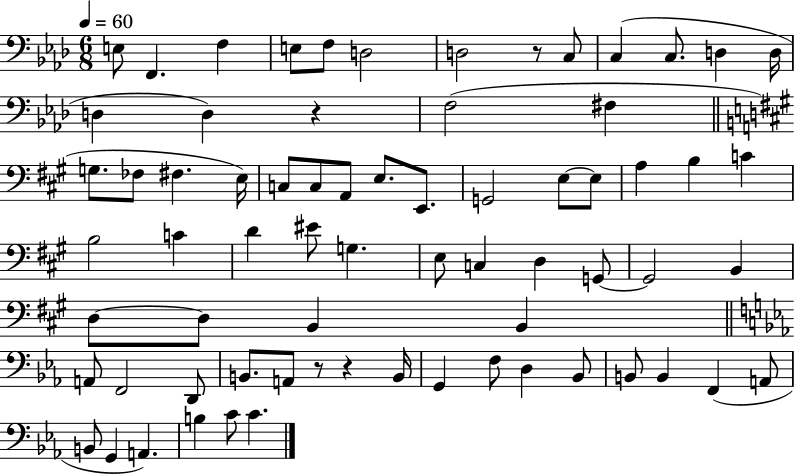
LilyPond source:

{
  \clef bass
  \numericTimeSignature
  \time 6/8
  \key aes \major
  \tempo 4 = 60
  e8 f,4. f4 | e8 f8 d2 | d2 r8 c8 | c4( c8. d4 d16 | \break d4 d4) r4 | f2( fis4 | \bar "||" \break \key a \major g8. fes8 fis4. e16) | c8 c8 a,8 e8. e,8. | g,2 e8~ e8 | a4 b4 c'4 | \break b2 c'4 | d'4 eis'8 g4. | e8 c4 d4 g,8~ | g,2 b,4 | \break d8~ d8 b,4 b,4 | \bar "||" \break \key ees \major a,8 f,2 d,8 | b,8. a,8 r8 r4 b,16 | g,4 f8 d4 bes,8 | b,8 b,4 f,4( a,8 | \break b,8 g,4 a,4.) | b4 c'8 c'4. | \bar "|."
}